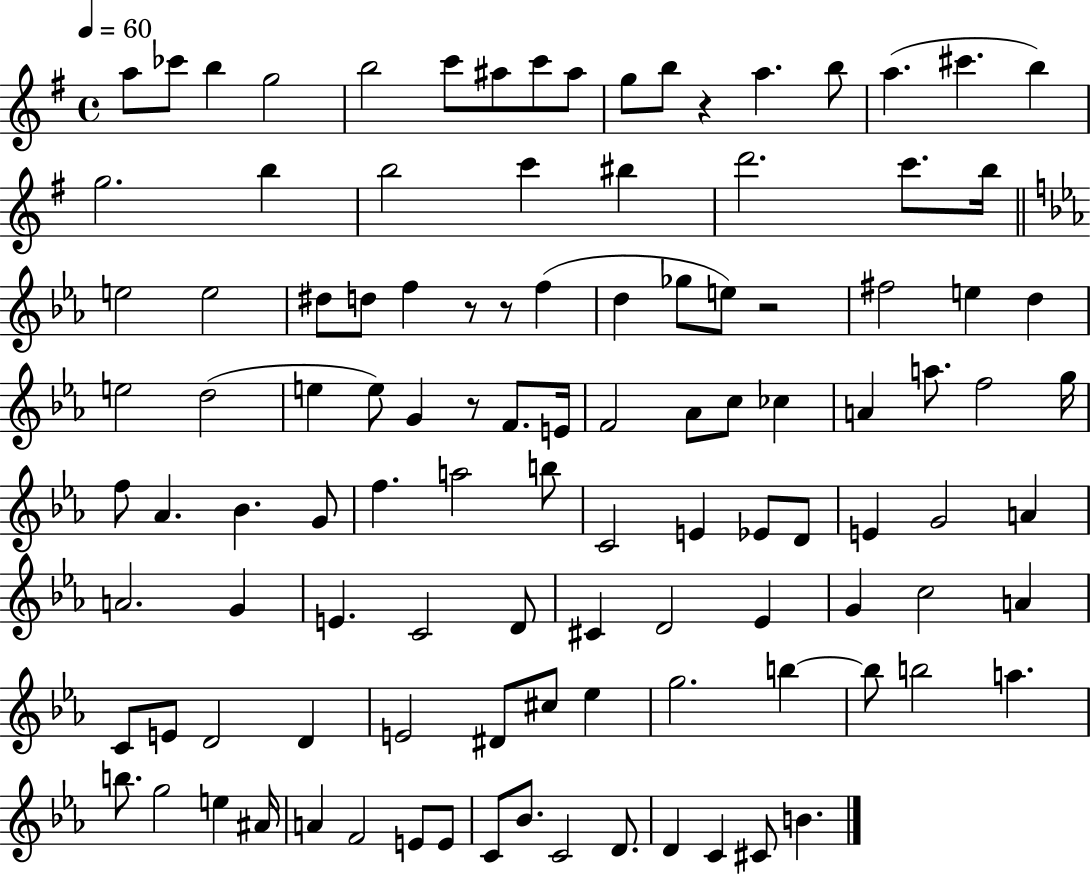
A5/e Cb6/e B5/q G5/h B5/h C6/e A#5/e C6/e A#5/e G5/e B5/e R/q A5/q. B5/e A5/q. C#6/q. B5/q G5/h. B5/q B5/h C6/q B#5/q D6/h. C6/e. B5/s E5/h E5/h D#5/e D5/e F5/q R/e R/e F5/q D5/q Gb5/e E5/e R/h F#5/h E5/q D5/q E5/h D5/h E5/q E5/e G4/q R/e F4/e. E4/s F4/h Ab4/e C5/e Cb5/q A4/q A5/e. F5/h G5/s F5/e Ab4/q. Bb4/q. G4/e F5/q. A5/h B5/e C4/h E4/q Eb4/e D4/e E4/q G4/h A4/q A4/h. G4/q E4/q. C4/h D4/e C#4/q D4/h Eb4/q G4/q C5/h A4/q C4/e E4/e D4/h D4/q E4/h D#4/e C#5/e Eb5/q G5/h. B5/q B5/e B5/h A5/q. B5/e. G5/h E5/q A#4/s A4/q F4/h E4/e E4/e C4/e Bb4/e. C4/h D4/e. D4/q C4/q C#4/e B4/q.